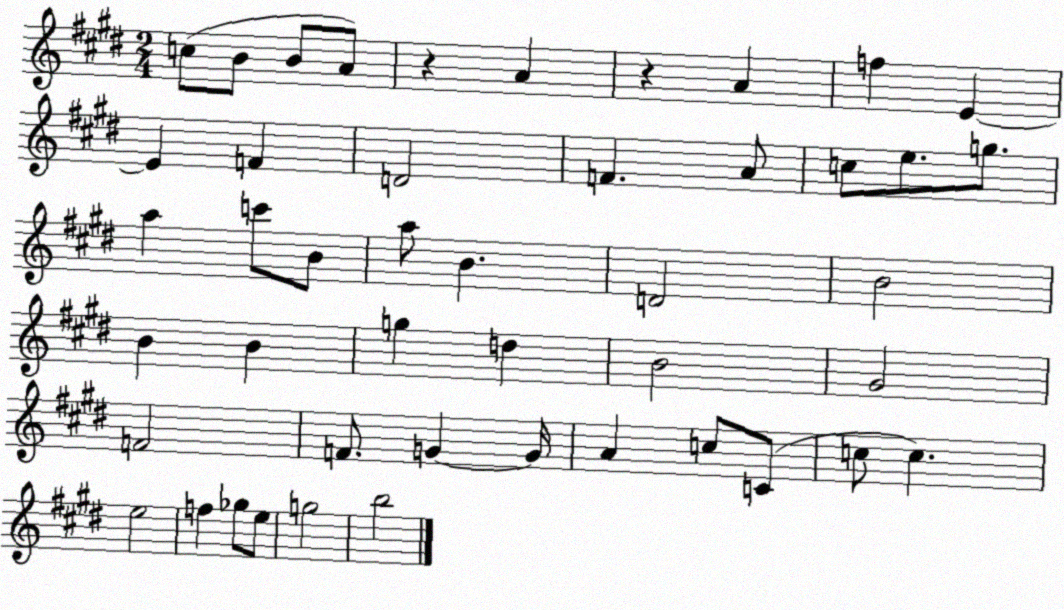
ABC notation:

X:1
T:
M:2/4
L:1/8
K:E
(=c B B A) | z2 A2 | z2 A2 | =f2 E2- |
E2 =F2 | =D4 | =F3 A | =c e3/2 =g3/2 |
a2 =c' B | a B3 | =D4 | B4 |
B2 B2 | =g2 =d2 | B4 | G4 |
=F4 | =F3/2 =G2- =G/2 | A2 =c (=C | =c =c3) |
e4 | =f2 _g e | =g4 | b4 |]